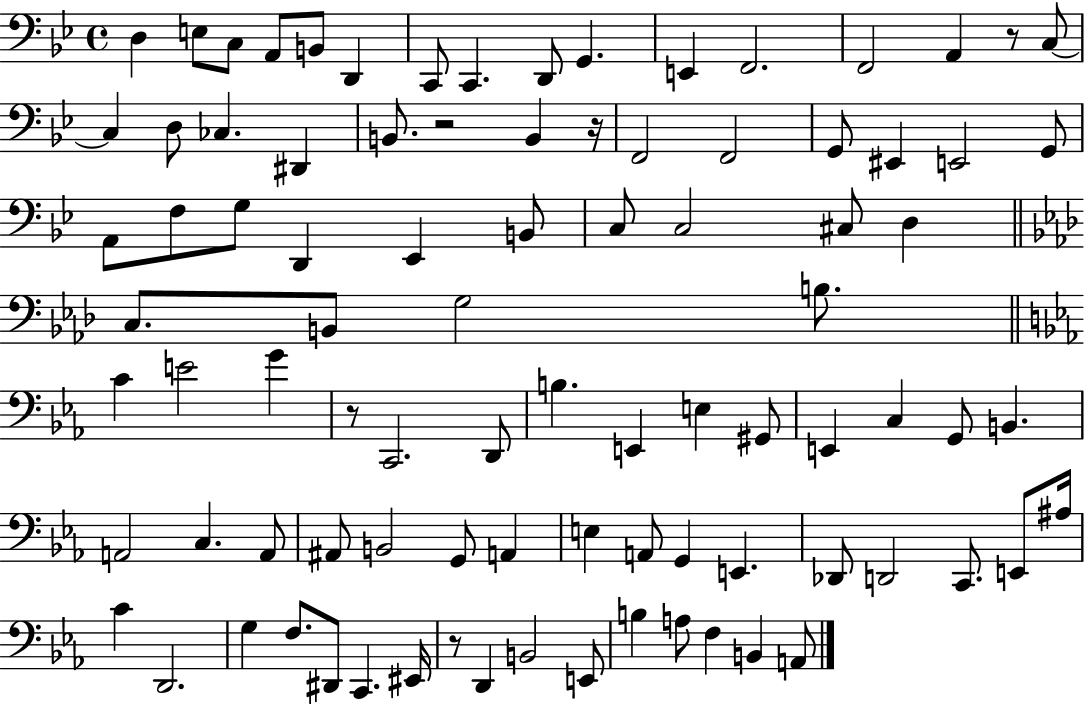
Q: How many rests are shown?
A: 5